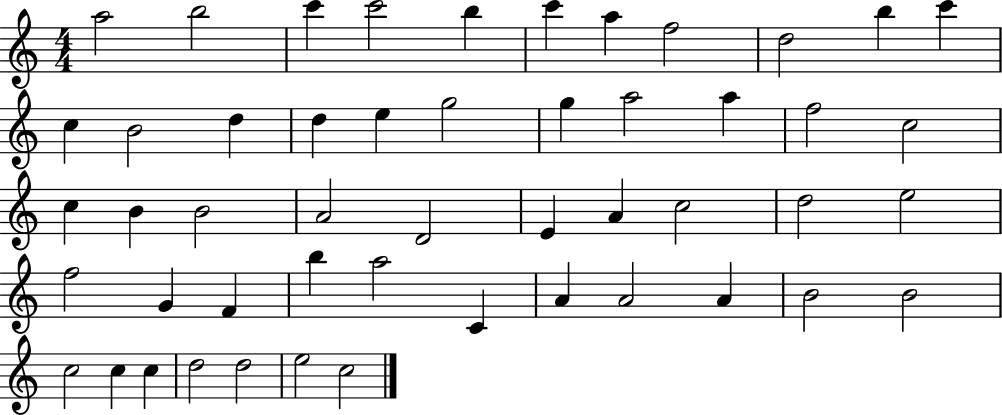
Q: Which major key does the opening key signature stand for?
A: C major